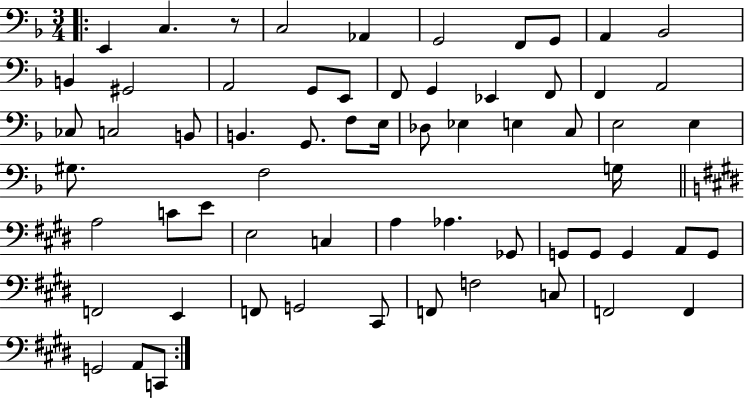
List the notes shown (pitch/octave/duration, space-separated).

E2/q C3/q. R/e C3/h Ab2/q G2/h F2/e G2/e A2/q Bb2/h B2/q G#2/h A2/h G2/e E2/e F2/e G2/q Eb2/q F2/e F2/q A2/h Cb3/e C3/h B2/e B2/q. G2/e. F3/e E3/s Db3/e Eb3/q E3/q C3/e E3/h E3/q G#3/e. F3/h G3/s A3/h C4/e E4/e E3/h C3/q A3/q Ab3/q. Gb2/e G2/e G2/e G2/q A2/e G2/e F2/h E2/q F2/e G2/h C#2/e F2/e F3/h C3/e F2/h F2/q G2/h A2/e C2/e